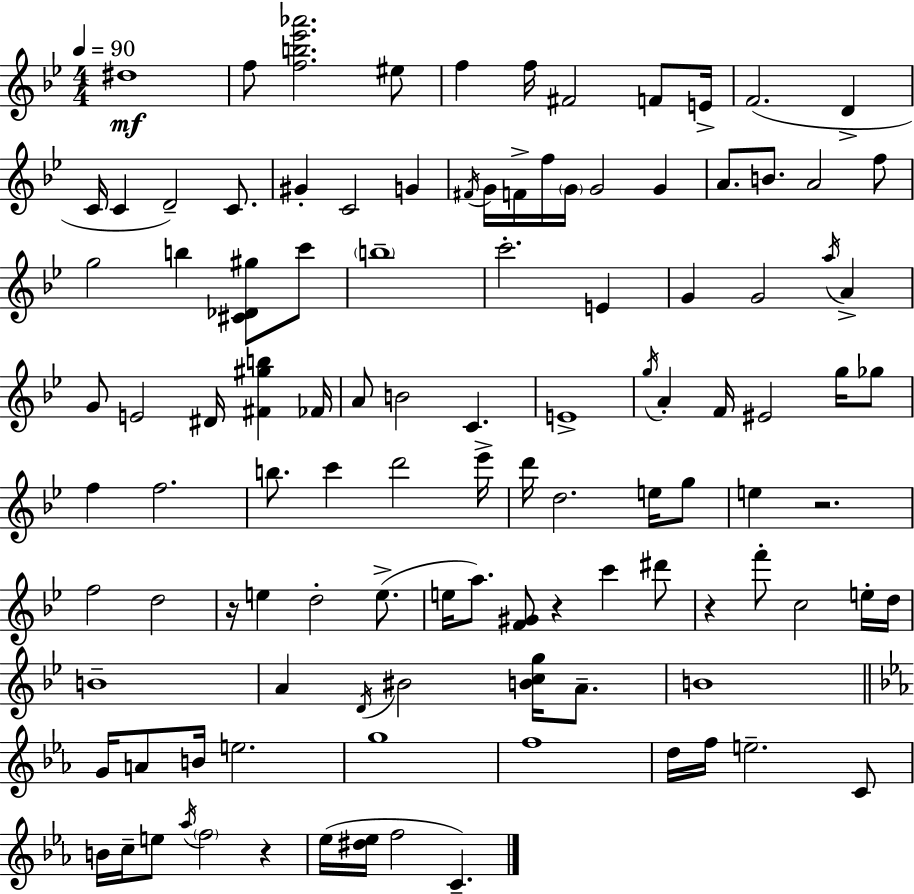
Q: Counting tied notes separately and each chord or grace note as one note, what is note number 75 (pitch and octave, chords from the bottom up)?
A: C6